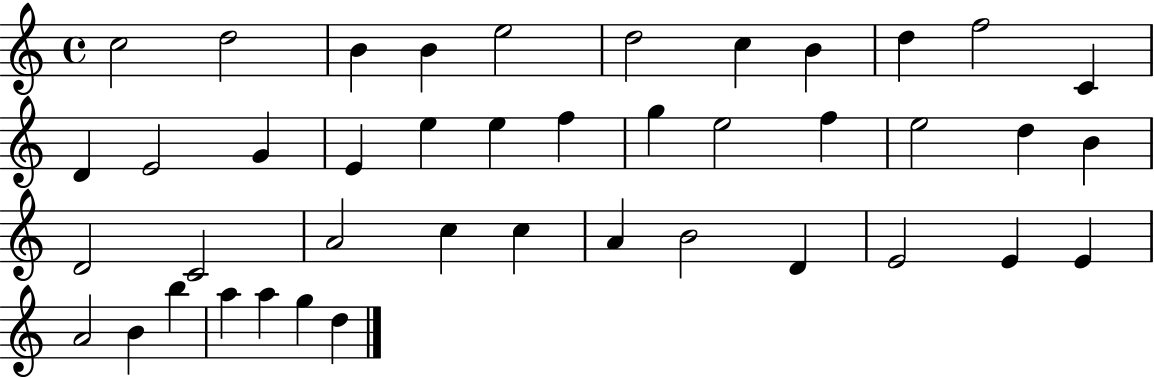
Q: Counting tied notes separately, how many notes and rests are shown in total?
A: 42